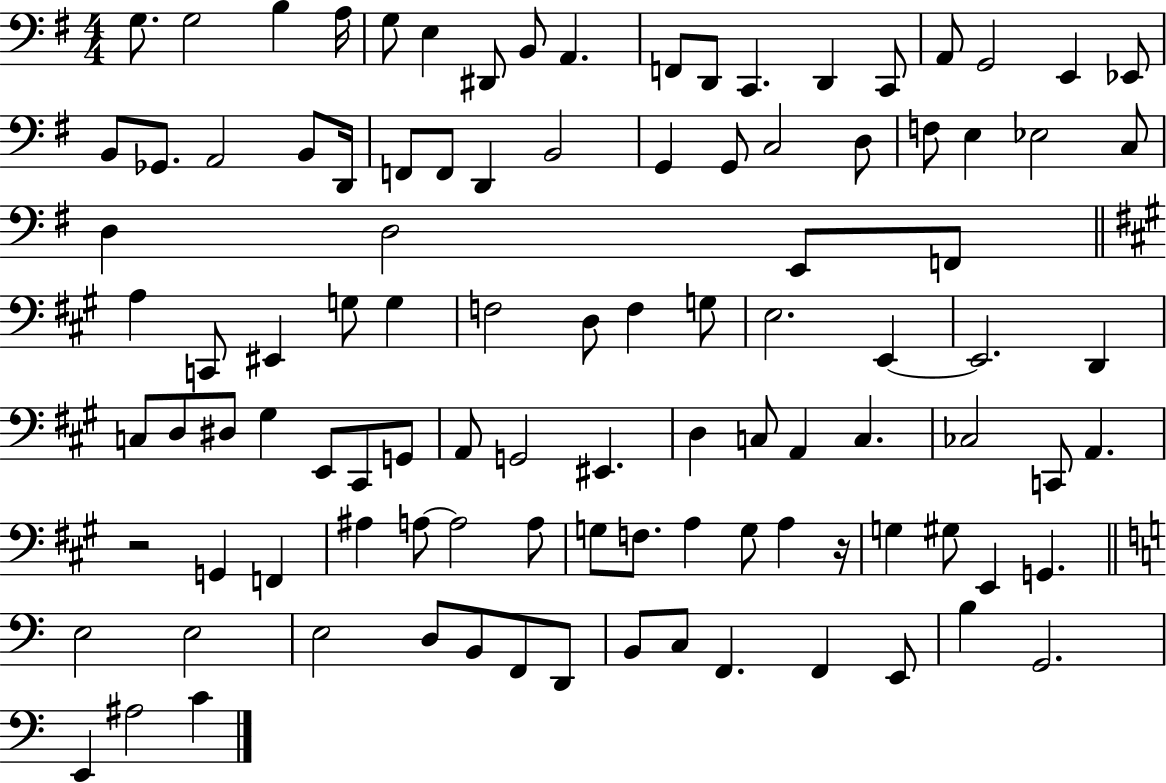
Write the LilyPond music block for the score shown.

{
  \clef bass
  \numericTimeSignature
  \time 4/4
  \key g \major
  g8. g2 b4 a16 | g8 e4 dis,8 b,8 a,4. | f,8 d,8 c,4. d,4 c,8 | a,8 g,2 e,4 ees,8 | \break b,8 ges,8. a,2 b,8 d,16 | f,8 f,8 d,4 b,2 | g,4 g,8 c2 d8 | f8 e4 ees2 c8 | \break d4 d2 e,8 f,8 | \bar "||" \break \key a \major a4 c,8 eis,4 g8 g4 | f2 d8 f4 g8 | e2. e,4~ | e,2. d,4 | \break c8 d8 dis8 gis4 e,8 cis,8 g,8 | a,8 g,2 eis,4. | d4 c8 a,4 c4. | ces2 c,8 a,4. | \break r2 g,4 f,4 | ais4 a8~ a2 a8 | g8 f8. a4 g8 a4 r16 | g4 gis8 e,4 g,4. | \break \bar "||" \break \key c \major e2 e2 | e2 d8 b,8 f,8 d,8 | b,8 c8 f,4. f,4 e,8 | b4 g,2. | \break e,4 ais2 c'4 | \bar "|."
}